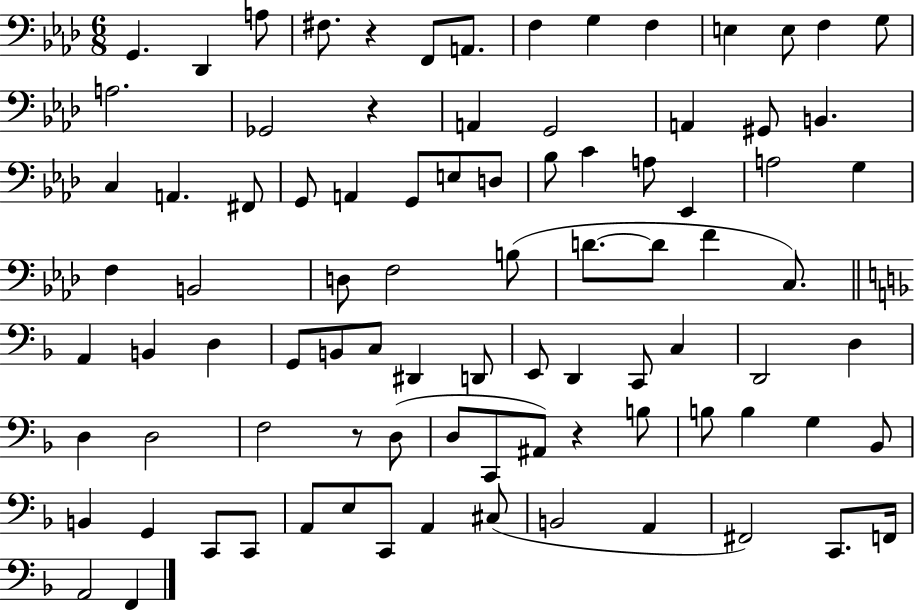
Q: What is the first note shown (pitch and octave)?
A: G2